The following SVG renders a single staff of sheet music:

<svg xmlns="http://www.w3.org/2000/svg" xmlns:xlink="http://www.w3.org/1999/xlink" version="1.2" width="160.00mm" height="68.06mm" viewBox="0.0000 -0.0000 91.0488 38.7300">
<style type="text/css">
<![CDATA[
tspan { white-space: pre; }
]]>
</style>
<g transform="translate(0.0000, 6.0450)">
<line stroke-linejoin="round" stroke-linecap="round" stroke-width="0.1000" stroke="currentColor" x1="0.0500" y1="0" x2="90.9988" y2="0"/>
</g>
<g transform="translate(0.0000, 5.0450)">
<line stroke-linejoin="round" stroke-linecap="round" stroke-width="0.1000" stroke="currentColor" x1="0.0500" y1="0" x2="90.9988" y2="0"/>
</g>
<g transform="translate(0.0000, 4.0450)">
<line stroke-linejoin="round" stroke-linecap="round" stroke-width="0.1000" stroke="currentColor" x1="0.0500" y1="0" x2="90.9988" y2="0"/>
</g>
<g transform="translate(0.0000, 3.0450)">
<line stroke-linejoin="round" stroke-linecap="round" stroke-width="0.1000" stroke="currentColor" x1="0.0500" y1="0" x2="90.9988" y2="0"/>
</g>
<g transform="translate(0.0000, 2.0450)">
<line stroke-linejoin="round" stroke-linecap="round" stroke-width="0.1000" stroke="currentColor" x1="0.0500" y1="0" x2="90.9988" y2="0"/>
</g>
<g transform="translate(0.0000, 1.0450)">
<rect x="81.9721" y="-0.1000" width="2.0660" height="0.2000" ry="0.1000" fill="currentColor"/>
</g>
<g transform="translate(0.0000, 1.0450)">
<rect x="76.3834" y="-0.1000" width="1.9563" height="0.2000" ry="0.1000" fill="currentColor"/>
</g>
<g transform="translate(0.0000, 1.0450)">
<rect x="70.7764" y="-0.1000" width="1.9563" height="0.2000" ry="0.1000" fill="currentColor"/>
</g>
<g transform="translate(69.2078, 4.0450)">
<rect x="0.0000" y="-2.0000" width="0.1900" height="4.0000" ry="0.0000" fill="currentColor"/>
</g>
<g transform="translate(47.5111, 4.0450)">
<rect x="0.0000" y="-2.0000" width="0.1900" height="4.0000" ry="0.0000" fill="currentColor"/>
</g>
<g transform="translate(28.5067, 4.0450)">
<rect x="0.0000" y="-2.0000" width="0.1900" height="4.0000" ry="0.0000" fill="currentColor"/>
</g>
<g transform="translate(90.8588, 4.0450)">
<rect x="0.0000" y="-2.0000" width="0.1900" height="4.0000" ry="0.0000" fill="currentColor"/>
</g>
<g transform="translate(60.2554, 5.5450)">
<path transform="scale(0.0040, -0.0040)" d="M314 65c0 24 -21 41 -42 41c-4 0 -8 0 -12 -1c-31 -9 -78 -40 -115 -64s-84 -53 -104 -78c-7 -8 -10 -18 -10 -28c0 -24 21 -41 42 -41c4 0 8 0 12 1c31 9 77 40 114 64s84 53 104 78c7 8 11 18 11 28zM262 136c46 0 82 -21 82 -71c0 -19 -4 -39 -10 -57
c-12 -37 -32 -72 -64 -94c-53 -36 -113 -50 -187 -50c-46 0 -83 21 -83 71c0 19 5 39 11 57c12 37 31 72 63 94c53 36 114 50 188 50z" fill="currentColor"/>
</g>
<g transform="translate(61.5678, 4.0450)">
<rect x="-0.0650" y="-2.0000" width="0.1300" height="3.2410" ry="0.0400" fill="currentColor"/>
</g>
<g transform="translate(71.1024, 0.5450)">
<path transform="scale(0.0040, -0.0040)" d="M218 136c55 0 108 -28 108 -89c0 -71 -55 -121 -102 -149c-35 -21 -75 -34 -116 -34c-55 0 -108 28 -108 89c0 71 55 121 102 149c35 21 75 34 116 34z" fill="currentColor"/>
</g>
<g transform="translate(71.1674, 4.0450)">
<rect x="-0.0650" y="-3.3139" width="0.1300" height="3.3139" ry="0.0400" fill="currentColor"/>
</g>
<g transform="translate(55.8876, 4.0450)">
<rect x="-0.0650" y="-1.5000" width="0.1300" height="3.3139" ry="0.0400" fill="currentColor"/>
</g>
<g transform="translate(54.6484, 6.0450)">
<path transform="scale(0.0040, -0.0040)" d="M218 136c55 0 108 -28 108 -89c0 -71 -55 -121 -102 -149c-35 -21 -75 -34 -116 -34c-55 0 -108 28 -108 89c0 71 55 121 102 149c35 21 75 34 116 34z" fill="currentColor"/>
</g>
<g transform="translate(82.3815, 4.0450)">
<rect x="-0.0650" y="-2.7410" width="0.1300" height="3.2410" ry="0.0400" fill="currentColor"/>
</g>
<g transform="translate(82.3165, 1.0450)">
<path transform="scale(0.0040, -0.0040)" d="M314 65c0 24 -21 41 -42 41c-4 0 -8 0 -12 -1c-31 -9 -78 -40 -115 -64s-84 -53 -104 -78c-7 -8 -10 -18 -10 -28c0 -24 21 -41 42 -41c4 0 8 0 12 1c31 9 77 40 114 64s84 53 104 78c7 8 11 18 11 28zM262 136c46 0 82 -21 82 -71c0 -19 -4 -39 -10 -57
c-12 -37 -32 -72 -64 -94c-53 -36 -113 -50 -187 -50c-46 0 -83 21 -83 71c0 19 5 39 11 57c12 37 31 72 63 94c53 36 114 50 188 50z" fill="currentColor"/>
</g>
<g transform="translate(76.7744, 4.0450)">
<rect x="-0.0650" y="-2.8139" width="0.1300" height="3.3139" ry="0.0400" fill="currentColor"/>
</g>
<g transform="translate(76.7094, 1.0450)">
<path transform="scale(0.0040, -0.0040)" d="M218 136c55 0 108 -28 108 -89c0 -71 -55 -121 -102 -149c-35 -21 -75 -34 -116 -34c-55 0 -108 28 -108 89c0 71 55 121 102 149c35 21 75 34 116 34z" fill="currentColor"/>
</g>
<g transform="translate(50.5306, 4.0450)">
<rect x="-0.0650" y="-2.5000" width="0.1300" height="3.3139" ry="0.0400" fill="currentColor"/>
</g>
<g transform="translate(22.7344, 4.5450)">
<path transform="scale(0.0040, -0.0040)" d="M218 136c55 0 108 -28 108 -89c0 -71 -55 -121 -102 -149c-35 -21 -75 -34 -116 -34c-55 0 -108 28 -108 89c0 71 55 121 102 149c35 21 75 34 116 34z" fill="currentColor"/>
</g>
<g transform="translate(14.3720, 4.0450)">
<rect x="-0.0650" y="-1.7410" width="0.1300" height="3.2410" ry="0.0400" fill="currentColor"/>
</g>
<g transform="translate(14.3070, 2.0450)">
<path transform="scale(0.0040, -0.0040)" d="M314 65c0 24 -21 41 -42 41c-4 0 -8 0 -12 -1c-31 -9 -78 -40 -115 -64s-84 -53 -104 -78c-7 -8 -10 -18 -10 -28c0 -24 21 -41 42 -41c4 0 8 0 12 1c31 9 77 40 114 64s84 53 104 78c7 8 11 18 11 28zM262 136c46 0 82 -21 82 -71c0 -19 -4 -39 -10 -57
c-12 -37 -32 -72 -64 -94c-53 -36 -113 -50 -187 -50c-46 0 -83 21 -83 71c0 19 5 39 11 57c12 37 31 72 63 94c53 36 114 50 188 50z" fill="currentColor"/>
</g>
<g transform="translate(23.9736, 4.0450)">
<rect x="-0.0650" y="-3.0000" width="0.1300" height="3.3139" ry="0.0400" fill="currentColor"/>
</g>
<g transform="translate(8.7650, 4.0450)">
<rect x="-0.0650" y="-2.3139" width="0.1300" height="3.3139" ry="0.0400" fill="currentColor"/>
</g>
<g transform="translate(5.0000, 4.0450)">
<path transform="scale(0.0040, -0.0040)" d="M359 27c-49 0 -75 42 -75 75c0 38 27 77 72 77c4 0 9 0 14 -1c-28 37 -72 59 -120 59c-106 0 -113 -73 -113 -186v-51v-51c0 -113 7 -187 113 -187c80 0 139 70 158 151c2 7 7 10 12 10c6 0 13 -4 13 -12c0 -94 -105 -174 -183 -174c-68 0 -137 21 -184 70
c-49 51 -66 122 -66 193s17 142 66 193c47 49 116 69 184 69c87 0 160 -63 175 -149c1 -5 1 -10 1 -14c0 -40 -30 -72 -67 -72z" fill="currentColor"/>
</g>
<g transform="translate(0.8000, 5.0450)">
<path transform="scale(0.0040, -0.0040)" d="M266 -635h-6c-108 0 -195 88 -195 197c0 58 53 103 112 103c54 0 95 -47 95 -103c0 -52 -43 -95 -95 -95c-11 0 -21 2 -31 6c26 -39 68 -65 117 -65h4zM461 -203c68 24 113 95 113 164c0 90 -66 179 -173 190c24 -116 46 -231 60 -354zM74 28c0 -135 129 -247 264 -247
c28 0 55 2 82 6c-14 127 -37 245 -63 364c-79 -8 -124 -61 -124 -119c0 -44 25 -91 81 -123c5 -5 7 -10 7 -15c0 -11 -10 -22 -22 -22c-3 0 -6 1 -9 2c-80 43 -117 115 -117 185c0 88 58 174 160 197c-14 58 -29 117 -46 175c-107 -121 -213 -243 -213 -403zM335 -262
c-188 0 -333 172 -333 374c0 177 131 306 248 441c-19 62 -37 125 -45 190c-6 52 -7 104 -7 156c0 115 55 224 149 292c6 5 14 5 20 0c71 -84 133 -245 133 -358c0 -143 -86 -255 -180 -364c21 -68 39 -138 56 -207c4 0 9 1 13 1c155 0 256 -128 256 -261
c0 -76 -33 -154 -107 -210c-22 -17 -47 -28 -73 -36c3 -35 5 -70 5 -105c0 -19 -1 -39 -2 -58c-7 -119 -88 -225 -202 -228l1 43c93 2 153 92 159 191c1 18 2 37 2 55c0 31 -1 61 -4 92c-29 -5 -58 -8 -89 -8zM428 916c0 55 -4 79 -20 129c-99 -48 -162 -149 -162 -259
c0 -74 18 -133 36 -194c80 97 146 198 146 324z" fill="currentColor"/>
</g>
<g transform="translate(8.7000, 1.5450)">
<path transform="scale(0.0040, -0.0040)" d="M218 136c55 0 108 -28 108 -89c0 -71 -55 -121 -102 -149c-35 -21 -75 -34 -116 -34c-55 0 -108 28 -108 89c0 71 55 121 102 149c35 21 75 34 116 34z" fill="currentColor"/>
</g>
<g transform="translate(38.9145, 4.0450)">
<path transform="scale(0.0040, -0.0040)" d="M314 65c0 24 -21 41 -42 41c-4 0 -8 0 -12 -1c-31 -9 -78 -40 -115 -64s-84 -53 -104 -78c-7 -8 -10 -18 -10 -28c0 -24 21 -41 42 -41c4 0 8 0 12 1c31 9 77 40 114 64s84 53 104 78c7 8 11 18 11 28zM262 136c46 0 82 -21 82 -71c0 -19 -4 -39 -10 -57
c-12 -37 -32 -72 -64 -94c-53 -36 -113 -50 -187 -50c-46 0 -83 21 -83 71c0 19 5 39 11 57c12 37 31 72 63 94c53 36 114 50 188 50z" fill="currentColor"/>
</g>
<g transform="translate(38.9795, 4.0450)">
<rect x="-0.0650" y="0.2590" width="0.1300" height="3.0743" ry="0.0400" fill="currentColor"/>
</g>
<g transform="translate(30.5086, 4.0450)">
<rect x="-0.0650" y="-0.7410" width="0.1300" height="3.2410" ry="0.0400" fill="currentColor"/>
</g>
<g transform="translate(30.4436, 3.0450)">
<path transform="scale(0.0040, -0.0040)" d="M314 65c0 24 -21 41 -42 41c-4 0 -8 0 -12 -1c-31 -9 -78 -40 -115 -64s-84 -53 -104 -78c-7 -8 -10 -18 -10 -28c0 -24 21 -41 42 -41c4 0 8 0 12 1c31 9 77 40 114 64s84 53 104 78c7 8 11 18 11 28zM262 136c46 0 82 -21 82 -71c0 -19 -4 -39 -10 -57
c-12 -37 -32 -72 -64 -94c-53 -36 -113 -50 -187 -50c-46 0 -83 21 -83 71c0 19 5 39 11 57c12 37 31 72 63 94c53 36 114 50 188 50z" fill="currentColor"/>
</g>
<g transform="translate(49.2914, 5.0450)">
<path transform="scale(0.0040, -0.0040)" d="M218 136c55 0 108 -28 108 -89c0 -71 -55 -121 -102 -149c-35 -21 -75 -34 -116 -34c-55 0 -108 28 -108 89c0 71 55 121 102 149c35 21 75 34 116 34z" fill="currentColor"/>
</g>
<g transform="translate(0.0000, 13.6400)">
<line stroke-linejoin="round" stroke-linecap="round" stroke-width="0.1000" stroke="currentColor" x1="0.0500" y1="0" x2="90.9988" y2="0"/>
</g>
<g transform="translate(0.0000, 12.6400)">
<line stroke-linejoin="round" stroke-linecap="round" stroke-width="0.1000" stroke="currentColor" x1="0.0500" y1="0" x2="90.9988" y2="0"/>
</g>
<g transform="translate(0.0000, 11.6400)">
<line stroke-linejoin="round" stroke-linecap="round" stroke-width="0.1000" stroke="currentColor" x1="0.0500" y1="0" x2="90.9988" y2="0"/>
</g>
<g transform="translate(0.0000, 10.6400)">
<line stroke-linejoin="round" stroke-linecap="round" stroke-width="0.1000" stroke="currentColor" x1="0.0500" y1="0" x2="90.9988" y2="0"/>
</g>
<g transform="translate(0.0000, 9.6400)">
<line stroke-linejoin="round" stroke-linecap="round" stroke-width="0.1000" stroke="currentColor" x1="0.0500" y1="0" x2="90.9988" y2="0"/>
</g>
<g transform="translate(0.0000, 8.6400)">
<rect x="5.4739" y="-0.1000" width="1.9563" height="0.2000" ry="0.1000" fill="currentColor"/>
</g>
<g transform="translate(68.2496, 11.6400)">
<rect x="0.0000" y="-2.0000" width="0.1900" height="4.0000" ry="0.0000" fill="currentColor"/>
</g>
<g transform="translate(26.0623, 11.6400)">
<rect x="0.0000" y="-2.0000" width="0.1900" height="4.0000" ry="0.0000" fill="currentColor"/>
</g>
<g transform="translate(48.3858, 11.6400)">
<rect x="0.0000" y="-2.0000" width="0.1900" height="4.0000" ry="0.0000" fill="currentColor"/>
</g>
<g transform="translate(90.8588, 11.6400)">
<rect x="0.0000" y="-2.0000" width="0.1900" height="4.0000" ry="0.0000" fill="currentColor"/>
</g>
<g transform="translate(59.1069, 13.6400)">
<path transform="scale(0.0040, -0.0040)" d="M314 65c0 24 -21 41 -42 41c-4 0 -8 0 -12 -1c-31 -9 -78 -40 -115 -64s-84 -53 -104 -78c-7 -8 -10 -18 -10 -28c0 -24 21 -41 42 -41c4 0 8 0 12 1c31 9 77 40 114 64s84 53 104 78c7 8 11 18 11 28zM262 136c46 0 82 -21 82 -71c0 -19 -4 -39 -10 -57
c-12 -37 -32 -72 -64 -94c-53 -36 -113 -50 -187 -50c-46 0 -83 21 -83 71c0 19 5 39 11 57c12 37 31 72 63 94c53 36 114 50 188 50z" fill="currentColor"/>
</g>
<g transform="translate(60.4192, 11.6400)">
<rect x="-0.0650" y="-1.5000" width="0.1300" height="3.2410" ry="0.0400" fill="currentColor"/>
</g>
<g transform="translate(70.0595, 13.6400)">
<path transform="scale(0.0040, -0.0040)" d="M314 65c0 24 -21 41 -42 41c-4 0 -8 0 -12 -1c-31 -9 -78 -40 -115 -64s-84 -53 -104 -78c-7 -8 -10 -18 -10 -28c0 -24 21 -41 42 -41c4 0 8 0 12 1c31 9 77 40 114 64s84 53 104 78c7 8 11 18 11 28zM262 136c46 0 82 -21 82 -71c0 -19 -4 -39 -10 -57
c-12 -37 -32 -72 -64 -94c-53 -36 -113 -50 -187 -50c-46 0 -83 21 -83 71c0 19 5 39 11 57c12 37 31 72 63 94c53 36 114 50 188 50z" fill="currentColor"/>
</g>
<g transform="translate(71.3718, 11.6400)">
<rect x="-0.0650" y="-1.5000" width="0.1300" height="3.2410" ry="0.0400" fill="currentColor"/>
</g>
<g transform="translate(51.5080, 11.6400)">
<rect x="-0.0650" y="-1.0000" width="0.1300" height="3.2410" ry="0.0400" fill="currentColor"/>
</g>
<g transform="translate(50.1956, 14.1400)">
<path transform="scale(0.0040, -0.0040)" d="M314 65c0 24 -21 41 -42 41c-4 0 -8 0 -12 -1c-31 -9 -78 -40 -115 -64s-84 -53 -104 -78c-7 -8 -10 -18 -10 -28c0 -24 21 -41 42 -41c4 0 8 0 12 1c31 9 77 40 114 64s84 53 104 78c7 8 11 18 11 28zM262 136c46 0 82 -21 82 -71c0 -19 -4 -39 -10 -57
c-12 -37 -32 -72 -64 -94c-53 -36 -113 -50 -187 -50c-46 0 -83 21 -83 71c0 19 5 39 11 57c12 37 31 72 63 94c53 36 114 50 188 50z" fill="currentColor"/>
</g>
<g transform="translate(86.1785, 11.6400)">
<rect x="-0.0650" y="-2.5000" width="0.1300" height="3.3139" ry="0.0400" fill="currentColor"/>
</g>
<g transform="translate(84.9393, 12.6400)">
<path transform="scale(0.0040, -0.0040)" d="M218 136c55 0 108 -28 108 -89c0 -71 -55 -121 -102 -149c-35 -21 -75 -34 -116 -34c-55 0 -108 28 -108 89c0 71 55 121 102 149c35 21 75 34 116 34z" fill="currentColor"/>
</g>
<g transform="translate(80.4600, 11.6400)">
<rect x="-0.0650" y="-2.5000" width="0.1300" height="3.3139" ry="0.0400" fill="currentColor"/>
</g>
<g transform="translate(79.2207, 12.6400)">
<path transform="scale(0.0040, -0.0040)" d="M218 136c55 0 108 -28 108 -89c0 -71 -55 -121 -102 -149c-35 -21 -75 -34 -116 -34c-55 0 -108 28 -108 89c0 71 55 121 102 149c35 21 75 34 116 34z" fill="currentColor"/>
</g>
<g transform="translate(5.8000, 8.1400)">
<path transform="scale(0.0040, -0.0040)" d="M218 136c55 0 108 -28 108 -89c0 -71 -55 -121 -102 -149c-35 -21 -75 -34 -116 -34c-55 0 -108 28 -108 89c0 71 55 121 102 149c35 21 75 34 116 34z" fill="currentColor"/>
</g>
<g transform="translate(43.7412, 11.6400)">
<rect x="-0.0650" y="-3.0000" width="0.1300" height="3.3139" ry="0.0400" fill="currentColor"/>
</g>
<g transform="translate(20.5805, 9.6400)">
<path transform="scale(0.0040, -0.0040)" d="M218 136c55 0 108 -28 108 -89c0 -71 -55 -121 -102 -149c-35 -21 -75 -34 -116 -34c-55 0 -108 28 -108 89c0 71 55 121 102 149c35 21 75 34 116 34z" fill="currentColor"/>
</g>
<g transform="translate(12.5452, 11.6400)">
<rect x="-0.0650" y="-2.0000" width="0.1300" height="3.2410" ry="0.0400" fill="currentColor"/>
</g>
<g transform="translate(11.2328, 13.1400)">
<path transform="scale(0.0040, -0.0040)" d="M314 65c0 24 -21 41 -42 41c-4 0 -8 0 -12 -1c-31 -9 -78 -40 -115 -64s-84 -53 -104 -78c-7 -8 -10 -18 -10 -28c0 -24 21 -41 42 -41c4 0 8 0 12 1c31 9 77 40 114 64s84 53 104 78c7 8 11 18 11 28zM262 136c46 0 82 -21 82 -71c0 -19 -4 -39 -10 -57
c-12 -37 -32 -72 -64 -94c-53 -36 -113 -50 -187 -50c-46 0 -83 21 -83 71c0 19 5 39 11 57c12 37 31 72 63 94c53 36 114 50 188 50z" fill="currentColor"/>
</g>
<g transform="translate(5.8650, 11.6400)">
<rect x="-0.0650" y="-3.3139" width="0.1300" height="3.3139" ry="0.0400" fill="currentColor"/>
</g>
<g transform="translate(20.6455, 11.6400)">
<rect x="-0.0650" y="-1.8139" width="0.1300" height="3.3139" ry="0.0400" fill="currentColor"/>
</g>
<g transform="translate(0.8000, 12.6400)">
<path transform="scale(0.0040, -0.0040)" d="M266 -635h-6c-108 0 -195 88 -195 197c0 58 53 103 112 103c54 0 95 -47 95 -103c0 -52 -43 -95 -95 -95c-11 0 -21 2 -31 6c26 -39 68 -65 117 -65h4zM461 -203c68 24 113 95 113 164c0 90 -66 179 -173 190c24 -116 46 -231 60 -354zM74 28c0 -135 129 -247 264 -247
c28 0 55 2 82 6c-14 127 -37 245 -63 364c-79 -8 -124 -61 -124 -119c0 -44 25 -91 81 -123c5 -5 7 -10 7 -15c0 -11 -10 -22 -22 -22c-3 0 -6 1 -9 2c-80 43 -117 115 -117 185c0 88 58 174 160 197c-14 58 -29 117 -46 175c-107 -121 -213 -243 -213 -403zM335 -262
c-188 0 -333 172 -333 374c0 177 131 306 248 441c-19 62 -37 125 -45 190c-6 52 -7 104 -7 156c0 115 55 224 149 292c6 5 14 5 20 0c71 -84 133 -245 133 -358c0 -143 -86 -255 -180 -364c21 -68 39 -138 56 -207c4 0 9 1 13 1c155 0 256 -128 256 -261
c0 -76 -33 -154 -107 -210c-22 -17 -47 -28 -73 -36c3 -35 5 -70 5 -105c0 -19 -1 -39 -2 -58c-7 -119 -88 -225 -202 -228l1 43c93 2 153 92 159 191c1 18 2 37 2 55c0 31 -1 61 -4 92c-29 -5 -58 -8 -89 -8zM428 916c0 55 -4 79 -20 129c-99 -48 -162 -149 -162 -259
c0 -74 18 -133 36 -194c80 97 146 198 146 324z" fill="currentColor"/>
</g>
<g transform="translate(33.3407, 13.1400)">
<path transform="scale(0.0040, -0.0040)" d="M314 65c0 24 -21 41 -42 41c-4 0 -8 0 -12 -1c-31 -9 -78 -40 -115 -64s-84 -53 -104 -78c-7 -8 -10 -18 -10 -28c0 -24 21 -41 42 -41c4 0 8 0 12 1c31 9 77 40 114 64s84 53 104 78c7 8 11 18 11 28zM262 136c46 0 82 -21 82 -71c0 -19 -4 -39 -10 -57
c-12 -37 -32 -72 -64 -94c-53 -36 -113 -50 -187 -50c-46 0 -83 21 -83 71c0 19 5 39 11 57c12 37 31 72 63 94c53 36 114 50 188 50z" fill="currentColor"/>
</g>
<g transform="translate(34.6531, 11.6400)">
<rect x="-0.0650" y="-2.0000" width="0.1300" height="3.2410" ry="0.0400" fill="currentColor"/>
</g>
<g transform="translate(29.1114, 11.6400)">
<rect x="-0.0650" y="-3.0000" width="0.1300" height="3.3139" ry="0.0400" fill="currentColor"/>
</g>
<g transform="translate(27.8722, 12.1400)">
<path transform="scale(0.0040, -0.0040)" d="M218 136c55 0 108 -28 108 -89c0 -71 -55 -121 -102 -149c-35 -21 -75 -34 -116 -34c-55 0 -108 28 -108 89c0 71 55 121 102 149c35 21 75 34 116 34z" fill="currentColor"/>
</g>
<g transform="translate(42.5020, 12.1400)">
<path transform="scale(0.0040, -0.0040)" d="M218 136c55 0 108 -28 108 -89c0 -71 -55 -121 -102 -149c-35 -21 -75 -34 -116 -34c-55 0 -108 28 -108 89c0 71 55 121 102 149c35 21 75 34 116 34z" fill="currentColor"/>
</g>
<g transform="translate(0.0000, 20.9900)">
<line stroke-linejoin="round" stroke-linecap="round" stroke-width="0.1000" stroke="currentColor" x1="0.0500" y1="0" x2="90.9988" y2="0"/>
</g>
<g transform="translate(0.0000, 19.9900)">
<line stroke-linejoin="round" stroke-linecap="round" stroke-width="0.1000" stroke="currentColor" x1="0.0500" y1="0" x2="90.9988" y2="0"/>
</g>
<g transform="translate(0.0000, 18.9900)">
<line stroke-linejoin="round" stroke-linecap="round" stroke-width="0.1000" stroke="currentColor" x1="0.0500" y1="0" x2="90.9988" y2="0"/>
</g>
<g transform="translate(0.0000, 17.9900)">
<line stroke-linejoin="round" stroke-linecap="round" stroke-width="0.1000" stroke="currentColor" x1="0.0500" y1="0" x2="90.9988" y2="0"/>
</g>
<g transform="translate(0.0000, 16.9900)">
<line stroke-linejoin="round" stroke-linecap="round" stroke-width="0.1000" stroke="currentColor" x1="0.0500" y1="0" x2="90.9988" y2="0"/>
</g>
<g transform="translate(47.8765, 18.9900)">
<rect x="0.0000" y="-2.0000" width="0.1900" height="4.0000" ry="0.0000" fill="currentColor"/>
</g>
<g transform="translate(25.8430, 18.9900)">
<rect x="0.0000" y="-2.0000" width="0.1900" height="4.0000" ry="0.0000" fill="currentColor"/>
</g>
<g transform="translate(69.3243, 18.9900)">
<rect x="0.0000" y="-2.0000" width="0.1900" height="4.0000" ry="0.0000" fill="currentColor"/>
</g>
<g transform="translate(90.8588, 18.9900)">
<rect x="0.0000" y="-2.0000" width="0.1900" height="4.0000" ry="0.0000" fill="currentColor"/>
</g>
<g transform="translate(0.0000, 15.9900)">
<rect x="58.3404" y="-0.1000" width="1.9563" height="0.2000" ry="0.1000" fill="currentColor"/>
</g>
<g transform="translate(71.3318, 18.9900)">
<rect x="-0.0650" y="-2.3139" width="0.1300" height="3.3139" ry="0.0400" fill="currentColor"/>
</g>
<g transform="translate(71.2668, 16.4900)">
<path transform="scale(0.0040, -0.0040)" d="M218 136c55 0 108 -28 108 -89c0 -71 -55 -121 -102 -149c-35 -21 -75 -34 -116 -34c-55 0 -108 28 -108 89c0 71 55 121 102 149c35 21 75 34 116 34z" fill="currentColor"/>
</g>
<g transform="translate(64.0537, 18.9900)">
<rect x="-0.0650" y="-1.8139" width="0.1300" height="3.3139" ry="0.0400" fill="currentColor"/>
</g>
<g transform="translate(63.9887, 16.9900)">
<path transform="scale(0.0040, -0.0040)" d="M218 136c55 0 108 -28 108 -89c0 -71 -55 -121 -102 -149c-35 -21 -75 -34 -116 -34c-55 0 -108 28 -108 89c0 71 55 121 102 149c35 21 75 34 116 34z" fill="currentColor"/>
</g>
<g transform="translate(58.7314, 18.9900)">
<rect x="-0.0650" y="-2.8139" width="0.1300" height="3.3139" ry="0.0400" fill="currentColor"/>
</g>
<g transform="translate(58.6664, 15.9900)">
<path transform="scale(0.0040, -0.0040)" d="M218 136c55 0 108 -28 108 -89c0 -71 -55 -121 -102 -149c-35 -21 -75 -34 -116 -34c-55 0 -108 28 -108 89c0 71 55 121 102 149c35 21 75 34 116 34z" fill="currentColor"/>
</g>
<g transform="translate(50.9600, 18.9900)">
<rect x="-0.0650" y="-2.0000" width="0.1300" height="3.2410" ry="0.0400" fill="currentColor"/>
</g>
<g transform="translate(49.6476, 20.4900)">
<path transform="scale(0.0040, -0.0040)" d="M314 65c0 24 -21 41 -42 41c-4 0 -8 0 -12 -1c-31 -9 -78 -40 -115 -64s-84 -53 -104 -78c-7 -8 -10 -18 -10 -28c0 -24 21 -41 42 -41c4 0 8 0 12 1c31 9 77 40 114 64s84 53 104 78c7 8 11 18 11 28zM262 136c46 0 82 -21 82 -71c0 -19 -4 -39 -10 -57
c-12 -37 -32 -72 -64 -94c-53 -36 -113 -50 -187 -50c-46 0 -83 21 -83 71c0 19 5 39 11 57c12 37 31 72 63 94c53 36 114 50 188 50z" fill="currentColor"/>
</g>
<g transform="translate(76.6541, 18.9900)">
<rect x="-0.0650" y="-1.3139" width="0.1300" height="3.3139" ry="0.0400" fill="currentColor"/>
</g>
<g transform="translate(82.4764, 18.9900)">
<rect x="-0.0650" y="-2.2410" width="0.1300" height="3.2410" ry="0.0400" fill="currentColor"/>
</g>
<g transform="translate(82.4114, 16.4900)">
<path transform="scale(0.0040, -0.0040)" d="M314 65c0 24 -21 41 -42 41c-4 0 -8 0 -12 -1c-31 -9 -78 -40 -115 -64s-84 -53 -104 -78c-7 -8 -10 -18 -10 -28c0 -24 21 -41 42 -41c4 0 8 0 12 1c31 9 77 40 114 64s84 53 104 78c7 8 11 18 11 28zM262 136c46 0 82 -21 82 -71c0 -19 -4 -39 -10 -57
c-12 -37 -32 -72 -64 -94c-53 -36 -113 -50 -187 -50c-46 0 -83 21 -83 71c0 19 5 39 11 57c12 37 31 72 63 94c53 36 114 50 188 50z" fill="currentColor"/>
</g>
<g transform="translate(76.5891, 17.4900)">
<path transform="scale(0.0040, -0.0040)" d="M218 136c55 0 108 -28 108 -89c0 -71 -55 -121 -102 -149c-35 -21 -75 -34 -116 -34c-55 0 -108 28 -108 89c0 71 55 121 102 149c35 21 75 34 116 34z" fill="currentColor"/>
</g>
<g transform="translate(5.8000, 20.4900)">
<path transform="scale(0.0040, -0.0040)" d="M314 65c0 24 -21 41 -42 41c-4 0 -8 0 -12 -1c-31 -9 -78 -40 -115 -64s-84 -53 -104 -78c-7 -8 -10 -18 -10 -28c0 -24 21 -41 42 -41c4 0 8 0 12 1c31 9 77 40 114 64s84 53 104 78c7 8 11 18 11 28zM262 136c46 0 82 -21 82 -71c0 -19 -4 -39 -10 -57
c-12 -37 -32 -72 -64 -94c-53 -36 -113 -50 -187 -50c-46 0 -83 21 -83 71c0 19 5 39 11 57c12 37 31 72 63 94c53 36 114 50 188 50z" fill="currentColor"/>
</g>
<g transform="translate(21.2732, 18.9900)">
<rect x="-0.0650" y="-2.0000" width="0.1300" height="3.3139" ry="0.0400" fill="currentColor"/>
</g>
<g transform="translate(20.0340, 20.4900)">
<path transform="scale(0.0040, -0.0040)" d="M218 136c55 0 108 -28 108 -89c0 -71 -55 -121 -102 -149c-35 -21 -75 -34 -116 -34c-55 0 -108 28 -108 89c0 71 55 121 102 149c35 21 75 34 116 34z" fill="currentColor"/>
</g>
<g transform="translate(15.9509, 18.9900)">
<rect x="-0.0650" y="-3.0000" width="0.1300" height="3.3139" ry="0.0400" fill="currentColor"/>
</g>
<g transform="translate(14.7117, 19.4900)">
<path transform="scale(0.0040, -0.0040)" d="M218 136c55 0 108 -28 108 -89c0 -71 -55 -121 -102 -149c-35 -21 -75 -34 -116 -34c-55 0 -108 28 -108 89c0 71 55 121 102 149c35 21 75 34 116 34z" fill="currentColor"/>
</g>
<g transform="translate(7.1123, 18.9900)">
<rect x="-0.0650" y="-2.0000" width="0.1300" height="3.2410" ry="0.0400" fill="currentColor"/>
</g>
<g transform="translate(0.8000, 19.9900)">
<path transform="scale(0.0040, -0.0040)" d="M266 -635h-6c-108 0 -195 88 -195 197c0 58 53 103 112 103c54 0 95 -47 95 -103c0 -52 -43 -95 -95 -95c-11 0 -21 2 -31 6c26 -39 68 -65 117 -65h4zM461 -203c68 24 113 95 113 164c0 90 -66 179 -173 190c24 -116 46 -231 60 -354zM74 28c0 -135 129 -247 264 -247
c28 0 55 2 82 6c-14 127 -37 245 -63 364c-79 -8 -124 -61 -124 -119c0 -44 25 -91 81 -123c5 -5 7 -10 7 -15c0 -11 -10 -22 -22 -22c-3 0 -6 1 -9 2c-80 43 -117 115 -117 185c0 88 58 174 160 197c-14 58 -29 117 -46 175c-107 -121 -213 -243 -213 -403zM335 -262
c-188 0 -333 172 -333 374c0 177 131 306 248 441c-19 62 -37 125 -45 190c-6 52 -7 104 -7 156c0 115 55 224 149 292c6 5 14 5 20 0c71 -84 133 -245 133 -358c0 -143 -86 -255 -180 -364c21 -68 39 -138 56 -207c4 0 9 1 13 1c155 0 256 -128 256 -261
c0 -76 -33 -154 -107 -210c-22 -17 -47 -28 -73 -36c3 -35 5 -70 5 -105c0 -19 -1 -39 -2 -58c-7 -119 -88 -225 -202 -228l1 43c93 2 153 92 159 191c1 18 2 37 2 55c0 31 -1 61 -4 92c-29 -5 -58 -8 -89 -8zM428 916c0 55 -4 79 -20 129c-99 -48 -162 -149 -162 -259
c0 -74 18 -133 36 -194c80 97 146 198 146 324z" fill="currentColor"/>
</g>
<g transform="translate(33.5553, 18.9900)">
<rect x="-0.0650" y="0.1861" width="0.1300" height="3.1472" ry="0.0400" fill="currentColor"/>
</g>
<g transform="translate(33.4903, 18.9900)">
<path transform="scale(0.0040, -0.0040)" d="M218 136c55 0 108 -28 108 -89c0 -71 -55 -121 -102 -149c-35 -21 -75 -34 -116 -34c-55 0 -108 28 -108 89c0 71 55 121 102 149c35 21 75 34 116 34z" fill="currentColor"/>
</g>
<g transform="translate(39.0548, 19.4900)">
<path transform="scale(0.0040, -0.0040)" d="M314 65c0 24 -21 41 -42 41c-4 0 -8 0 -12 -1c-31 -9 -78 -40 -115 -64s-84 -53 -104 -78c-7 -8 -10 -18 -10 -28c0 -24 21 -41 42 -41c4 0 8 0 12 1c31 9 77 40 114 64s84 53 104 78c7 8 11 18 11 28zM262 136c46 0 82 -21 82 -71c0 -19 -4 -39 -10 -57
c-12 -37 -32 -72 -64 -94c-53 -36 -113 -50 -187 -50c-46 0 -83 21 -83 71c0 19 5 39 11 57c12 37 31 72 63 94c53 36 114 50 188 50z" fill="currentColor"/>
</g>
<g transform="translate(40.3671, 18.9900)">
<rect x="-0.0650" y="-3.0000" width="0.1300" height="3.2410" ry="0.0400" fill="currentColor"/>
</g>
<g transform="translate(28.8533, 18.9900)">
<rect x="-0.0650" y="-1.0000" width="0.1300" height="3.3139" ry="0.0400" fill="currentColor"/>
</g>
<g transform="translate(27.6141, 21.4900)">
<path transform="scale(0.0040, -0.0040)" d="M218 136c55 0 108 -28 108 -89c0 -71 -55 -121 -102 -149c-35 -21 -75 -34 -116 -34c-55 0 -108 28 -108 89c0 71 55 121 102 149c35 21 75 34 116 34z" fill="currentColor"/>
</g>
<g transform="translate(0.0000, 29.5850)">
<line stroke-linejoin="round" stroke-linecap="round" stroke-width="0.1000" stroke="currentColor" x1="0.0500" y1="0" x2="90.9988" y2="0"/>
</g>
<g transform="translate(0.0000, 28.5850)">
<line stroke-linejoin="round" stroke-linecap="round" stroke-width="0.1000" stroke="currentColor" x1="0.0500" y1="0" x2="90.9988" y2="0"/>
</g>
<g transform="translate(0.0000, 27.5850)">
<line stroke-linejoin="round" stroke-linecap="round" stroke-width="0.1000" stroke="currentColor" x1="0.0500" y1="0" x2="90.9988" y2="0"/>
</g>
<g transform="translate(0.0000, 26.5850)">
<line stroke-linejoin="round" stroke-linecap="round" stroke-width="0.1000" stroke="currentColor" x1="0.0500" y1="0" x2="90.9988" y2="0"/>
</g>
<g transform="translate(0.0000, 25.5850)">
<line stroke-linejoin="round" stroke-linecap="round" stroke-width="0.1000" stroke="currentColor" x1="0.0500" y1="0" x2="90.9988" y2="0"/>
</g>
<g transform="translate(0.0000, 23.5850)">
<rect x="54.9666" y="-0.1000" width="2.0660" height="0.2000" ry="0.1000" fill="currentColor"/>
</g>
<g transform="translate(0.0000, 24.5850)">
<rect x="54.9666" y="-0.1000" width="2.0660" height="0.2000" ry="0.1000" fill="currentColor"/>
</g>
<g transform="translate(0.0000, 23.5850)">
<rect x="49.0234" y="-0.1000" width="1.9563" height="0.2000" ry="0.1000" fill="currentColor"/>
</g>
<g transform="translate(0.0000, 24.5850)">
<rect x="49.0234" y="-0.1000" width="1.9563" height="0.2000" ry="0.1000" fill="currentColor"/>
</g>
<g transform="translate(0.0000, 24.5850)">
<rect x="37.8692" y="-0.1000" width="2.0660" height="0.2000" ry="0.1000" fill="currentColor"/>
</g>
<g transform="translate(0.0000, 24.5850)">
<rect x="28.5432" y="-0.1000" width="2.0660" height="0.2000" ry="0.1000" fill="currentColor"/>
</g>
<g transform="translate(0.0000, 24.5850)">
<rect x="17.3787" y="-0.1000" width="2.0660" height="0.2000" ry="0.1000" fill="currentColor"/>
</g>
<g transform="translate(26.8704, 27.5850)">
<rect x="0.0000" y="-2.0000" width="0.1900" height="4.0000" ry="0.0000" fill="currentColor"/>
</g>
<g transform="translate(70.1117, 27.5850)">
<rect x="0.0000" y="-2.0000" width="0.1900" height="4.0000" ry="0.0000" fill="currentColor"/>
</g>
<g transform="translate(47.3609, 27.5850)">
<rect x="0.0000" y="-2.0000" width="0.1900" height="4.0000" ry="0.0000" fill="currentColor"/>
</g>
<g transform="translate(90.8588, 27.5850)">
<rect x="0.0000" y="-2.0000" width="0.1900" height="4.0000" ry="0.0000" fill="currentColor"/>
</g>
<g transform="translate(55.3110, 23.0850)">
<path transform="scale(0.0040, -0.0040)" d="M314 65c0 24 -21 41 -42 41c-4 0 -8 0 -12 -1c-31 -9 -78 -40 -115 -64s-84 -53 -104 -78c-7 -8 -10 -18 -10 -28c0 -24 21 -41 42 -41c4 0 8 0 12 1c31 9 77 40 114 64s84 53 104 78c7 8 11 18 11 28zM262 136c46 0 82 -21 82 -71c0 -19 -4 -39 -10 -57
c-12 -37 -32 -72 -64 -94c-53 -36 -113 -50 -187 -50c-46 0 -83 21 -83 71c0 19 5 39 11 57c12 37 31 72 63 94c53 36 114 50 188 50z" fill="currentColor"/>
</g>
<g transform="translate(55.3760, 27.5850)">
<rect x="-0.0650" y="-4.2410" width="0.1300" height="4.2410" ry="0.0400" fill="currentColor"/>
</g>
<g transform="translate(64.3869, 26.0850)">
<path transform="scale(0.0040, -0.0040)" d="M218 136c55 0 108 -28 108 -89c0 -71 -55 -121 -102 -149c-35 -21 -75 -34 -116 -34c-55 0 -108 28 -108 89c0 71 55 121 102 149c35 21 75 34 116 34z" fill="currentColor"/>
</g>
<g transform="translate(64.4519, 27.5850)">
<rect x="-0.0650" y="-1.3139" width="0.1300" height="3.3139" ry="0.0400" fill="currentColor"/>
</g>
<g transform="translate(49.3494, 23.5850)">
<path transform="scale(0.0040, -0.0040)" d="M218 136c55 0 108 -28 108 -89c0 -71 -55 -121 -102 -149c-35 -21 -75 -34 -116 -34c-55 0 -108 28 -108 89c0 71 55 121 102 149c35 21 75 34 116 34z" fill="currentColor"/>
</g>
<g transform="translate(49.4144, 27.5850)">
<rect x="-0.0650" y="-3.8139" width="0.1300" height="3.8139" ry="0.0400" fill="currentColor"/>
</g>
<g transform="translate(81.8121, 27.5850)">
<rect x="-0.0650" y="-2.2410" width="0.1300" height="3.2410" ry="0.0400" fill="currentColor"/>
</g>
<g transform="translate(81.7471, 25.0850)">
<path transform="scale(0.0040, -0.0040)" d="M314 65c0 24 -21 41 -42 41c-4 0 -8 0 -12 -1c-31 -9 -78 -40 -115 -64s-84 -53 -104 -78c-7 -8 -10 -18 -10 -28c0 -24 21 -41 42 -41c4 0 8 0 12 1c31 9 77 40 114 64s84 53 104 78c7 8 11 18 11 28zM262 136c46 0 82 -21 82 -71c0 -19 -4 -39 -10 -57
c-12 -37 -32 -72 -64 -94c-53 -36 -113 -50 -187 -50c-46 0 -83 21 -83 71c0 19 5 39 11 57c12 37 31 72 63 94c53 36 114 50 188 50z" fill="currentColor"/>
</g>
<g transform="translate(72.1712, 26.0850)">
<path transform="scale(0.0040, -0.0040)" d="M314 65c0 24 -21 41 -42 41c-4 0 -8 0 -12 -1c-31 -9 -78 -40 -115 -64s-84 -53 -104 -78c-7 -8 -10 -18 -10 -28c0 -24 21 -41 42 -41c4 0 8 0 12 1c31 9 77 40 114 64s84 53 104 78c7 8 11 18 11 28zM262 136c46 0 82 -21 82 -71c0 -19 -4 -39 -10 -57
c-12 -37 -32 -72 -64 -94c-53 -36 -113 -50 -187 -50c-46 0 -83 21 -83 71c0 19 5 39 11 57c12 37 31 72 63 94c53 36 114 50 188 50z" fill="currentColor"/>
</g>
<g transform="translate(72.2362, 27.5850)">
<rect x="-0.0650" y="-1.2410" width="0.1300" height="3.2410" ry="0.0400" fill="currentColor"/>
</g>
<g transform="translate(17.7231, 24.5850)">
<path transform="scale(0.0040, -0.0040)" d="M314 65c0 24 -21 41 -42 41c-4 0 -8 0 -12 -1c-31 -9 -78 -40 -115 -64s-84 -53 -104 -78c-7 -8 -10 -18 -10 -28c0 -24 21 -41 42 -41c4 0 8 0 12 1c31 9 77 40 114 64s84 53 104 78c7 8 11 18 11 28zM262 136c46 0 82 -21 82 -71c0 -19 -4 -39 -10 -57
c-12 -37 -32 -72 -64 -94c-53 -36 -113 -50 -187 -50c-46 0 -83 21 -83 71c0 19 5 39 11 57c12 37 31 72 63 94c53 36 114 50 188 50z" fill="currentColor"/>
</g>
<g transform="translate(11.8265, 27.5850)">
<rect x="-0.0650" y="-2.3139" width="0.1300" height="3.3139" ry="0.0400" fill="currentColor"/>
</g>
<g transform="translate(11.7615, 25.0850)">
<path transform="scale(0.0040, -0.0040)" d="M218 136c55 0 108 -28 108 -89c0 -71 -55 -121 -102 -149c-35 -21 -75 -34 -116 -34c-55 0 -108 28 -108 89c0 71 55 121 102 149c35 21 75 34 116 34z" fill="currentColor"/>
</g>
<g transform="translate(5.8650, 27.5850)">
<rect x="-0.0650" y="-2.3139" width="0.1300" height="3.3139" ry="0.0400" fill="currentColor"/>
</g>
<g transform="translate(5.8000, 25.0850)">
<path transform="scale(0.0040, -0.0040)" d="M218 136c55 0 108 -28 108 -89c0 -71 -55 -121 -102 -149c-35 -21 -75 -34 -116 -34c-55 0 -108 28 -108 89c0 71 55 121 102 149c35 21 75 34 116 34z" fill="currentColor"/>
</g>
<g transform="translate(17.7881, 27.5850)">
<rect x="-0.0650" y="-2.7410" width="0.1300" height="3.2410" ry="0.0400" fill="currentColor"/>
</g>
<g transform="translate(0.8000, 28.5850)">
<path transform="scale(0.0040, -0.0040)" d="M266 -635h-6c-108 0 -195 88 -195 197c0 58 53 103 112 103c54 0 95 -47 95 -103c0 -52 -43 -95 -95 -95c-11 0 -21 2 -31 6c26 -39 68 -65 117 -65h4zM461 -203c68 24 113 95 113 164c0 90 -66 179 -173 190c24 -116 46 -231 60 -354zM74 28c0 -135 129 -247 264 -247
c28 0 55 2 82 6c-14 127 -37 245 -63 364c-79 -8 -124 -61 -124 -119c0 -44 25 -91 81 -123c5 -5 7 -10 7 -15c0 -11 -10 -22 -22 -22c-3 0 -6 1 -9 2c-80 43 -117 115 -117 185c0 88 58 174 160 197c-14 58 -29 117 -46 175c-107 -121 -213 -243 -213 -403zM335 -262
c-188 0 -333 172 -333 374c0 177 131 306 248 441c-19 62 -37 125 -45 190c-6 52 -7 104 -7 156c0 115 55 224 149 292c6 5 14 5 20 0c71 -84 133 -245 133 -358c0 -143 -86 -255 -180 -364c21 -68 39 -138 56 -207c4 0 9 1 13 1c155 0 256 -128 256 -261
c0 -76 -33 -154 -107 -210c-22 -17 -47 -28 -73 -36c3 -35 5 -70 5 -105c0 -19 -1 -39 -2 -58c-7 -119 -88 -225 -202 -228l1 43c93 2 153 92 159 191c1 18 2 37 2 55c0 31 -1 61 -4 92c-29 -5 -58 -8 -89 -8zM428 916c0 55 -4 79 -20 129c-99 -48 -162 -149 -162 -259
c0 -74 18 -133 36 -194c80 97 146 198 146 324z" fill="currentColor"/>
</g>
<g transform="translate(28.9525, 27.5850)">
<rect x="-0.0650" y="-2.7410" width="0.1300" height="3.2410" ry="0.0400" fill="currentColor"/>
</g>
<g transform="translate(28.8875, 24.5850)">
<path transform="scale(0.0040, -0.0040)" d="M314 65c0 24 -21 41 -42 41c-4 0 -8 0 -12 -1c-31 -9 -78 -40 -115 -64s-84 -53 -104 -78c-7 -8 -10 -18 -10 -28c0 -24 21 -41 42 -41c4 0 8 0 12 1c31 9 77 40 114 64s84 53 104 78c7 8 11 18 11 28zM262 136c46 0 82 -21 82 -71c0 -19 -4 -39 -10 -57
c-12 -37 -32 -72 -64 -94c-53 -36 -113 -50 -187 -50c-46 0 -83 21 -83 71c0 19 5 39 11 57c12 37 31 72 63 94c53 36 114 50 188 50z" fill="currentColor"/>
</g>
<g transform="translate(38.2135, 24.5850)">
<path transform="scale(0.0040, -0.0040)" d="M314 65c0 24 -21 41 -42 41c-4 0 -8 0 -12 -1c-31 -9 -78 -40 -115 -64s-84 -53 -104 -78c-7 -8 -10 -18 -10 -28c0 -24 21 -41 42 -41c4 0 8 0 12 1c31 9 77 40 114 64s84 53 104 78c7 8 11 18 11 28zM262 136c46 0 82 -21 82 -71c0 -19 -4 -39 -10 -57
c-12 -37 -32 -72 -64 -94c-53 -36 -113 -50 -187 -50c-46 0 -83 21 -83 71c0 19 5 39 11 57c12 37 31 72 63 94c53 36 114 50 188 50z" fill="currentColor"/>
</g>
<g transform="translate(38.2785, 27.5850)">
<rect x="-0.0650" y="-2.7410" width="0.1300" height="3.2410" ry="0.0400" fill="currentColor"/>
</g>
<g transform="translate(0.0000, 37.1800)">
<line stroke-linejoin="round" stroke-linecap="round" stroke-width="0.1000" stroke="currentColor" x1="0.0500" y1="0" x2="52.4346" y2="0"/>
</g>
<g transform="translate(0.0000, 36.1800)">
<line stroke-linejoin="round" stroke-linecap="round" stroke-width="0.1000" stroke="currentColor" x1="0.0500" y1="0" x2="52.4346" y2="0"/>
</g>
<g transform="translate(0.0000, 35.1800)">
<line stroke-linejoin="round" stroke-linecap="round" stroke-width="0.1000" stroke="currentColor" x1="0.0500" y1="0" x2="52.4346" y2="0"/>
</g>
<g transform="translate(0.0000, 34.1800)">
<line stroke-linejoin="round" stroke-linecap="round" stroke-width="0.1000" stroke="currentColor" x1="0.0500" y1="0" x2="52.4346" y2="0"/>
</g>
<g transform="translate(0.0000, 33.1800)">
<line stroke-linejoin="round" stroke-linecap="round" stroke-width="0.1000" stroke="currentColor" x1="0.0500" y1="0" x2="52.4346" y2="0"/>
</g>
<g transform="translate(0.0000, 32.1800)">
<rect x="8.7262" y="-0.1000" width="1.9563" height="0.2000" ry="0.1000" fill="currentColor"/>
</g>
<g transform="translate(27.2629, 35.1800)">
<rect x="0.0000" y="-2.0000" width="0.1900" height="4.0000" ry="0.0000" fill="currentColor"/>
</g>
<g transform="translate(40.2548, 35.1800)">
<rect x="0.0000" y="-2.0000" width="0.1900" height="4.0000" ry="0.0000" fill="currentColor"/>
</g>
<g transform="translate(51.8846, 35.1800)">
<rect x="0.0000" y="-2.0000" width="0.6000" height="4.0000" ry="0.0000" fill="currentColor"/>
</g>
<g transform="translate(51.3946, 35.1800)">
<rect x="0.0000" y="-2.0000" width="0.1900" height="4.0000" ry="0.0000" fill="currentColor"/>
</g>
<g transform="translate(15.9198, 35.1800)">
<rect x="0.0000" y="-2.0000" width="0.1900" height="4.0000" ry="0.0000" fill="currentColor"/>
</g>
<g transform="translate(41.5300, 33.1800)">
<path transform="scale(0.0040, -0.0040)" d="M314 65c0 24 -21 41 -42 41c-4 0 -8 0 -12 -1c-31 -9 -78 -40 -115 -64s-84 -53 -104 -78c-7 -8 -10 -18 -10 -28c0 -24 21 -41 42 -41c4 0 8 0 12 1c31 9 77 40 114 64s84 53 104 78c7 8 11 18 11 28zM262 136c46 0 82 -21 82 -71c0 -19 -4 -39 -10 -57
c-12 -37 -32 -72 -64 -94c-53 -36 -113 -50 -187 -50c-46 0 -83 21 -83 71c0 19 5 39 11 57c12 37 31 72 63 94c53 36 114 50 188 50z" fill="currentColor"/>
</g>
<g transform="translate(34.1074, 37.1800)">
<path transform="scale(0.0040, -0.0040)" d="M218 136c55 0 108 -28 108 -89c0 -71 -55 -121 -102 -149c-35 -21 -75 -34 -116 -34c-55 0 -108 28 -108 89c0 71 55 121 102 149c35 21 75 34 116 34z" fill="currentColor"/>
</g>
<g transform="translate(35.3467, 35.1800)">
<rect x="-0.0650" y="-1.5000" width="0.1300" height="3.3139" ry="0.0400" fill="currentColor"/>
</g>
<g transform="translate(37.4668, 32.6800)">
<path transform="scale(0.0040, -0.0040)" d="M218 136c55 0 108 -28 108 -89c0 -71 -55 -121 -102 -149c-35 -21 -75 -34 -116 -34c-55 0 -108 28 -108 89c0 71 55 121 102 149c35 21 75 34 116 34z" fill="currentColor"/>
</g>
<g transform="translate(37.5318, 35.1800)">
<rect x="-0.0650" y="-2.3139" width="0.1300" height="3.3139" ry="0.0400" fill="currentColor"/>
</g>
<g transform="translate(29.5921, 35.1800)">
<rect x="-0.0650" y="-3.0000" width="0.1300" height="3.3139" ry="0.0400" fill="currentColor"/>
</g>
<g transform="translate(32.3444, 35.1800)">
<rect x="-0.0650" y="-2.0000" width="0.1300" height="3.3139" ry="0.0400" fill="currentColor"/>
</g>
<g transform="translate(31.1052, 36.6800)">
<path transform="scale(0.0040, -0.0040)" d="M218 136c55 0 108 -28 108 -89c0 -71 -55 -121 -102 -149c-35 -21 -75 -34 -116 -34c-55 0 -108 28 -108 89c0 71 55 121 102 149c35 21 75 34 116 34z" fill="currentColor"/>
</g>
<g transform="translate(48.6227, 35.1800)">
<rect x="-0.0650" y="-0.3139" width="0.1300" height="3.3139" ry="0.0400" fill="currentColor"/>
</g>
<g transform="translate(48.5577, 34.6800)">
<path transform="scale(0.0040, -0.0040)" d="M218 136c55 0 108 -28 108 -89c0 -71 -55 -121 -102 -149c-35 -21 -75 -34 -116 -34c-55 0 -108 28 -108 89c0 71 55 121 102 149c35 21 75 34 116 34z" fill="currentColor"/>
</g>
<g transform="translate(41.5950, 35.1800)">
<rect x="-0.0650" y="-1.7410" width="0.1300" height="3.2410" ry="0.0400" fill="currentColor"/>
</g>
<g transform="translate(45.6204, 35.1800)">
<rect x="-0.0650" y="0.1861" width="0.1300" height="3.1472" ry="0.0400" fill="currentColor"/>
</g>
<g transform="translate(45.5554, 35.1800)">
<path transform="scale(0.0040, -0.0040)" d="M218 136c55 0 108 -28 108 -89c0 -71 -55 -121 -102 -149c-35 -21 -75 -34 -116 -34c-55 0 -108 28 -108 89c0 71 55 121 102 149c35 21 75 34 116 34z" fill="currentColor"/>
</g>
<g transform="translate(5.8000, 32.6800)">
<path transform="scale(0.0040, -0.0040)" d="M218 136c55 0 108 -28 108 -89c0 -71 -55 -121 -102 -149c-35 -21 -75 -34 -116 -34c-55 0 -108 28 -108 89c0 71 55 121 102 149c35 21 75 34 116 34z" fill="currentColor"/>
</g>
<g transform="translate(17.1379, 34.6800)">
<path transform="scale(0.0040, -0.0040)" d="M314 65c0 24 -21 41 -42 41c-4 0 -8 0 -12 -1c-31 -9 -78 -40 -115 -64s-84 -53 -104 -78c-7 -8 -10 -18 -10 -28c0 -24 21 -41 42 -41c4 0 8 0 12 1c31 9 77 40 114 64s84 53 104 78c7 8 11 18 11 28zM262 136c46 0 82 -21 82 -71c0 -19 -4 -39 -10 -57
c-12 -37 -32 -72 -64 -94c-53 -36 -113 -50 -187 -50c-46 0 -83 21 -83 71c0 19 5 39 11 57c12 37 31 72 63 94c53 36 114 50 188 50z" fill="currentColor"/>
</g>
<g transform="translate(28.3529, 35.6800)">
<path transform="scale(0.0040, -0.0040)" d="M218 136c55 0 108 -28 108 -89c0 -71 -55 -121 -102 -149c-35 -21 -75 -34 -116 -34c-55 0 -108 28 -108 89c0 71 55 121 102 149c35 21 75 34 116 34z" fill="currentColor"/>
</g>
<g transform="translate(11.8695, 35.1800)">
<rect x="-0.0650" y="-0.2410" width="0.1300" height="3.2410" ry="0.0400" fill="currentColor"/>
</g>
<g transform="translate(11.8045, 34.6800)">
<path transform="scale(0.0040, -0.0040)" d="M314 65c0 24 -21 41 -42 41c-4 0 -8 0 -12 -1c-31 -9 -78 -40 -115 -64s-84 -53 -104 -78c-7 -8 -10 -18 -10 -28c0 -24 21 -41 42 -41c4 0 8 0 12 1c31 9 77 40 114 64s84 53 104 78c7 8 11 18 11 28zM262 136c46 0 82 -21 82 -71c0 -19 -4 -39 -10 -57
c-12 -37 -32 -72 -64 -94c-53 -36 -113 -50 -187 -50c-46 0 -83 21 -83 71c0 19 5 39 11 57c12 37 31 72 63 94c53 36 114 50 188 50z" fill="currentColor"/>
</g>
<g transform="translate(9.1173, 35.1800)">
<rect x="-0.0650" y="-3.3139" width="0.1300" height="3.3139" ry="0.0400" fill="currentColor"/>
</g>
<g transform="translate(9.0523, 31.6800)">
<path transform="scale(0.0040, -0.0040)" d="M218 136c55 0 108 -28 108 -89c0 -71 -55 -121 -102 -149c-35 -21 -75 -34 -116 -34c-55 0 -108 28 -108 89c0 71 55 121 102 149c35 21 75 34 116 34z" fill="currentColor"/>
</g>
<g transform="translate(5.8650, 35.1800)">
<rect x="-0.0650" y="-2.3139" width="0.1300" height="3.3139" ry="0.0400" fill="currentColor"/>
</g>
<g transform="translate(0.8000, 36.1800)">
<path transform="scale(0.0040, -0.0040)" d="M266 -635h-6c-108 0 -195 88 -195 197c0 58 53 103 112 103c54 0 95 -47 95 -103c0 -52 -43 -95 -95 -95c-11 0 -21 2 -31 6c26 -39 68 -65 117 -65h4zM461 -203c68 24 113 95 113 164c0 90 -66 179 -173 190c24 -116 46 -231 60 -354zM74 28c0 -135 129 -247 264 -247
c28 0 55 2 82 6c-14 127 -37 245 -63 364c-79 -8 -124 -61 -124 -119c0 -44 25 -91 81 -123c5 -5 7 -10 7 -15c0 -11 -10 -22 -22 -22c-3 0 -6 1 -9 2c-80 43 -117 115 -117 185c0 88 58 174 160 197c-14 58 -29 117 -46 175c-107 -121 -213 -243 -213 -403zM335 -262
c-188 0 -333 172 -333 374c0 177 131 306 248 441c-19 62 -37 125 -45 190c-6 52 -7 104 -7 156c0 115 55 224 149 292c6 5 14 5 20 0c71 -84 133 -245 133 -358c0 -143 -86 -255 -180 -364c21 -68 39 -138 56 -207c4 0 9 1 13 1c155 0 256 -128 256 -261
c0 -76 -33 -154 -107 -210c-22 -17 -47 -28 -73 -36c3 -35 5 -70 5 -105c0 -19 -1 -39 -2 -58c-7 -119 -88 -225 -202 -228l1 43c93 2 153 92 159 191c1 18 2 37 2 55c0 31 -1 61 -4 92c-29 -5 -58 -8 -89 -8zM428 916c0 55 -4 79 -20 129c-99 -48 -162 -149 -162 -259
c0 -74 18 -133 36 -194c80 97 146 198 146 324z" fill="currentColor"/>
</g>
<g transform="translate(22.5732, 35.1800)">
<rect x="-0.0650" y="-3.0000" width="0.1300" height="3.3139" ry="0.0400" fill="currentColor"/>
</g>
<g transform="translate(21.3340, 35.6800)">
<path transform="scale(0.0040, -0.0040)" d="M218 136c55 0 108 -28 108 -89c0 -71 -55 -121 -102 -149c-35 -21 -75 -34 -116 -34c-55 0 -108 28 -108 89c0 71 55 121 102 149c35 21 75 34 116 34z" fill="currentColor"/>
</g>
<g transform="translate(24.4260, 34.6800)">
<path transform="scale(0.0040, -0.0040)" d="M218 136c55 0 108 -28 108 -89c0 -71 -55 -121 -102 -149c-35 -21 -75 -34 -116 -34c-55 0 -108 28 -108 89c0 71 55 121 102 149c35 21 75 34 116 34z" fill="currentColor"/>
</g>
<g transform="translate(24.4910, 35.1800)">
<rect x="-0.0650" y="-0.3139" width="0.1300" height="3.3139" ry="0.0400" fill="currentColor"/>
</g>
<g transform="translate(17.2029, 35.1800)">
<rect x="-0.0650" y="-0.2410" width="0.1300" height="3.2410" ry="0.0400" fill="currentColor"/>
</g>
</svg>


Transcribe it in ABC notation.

X:1
T:
M:C
L:1/8
K:C
g2 f4 A2 | d4 B4 | G2 E2 F4 | b2 a2 a4 |
b2 F4 f2 | A2 F4 A2 | D4 E4 | E4 G2 G2 |
F4 A2 F2 | D2 B2 A4 | F4 a2 f2 | g2 e2 g4 |
g2 g2 a4 | a4 a4 | c'2 d'4 e2 | e4 g4 |
g2 b2 c4 | c4 A2 c2 | A2 F2 E2 g2 | f4 B2 c2 |]